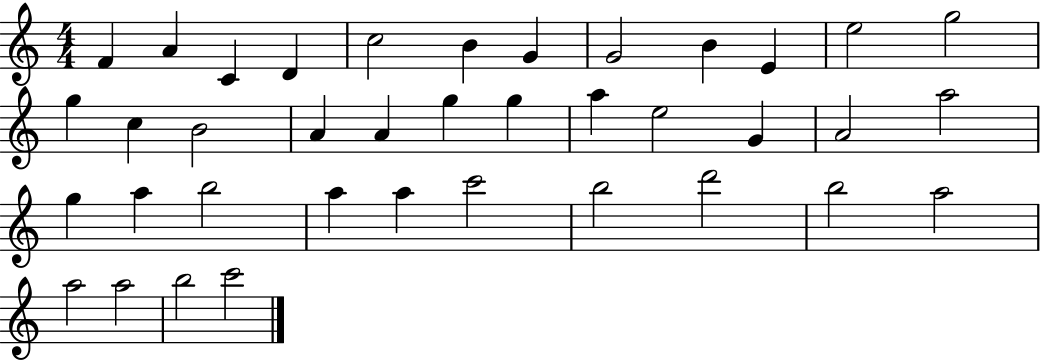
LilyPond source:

{
  \clef treble
  \numericTimeSignature
  \time 4/4
  \key c \major
  f'4 a'4 c'4 d'4 | c''2 b'4 g'4 | g'2 b'4 e'4 | e''2 g''2 | \break g''4 c''4 b'2 | a'4 a'4 g''4 g''4 | a''4 e''2 g'4 | a'2 a''2 | \break g''4 a''4 b''2 | a''4 a''4 c'''2 | b''2 d'''2 | b''2 a''2 | \break a''2 a''2 | b''2 c'''2 | \bar "|."
}